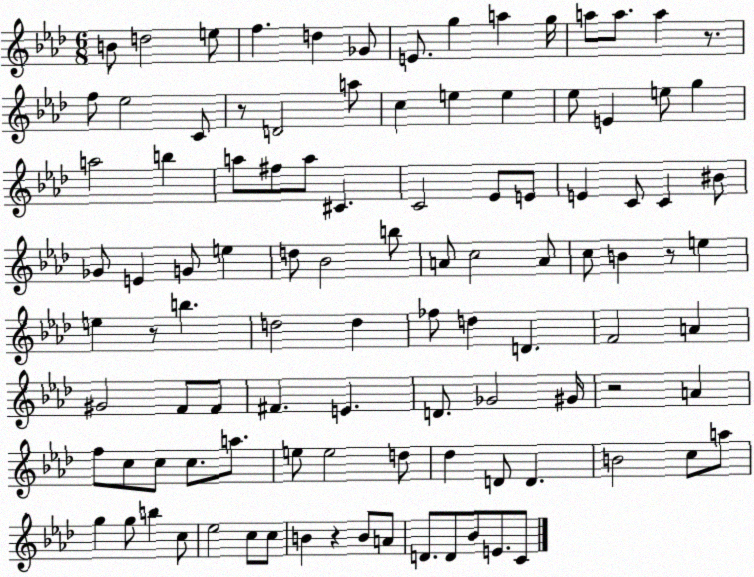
X:1
T:
M:6/8
L:1/8
K:Ab
=B =d4 =e | f3 =d2 _G | =E3/2 g2 =a2 g/2 | =a =a3/2 =a2 z3/2 |
f e4 C | z =D4 =a | c2 =e2 =e2 | e =E2 =e g2 |
=a4 =b2 | =a ^f =a ^C3 | C4 E =E | =E2 C C2 ^B |
_G =E2 =G =e2 | =d B4 =b | =A c4 =A | c =B2 z =e2 |
=e2 z =b3 | =d4 =d2 | _f =d2 =D3 | F4 =A2 |
^G4 F F | ^F3 =E3 | =D3/2 _G4 ^G/2 | z4 =A2 |
f c c c3/2 =a3/2 | =e =e4 =d | d2 =D =D3 | =B4 c =a |
g2 g =b2 c | e4 c c | =B2 z2 =B =A | =D3/2 =D B =E3/2 C |]